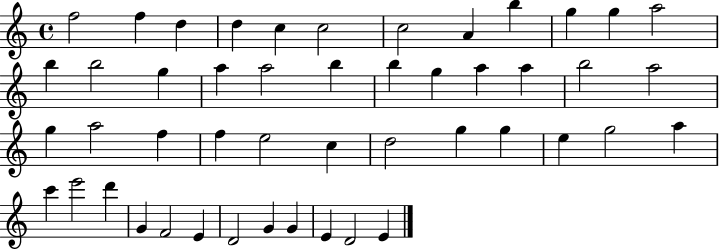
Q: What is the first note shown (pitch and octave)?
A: F5